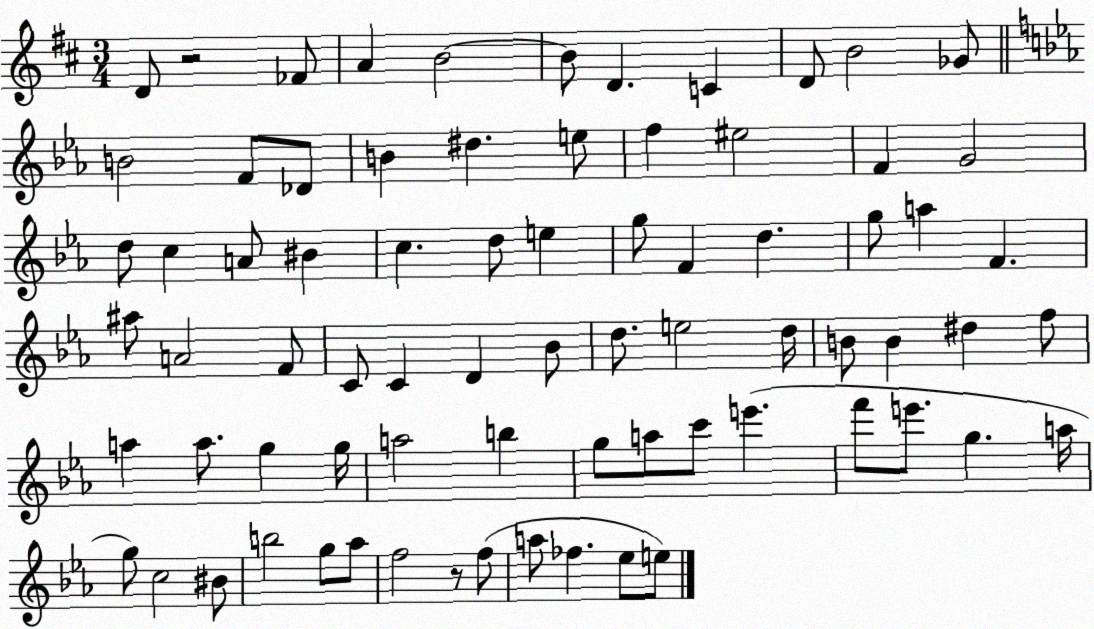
X:1
T:
M:3/4
L:1/8
K:D
D z4 _F | A2 B4- | B D3 =C2 | D B4 _G ||
K:Eb
=B4 F _D | =B2 ^d3 =e | f2 ^e4 | F2 G4 |
d c2 =A ^B2 | c3 d =e2 | g F2 d3 | g =a2 F3 |
^a =A4 F | C C2 D2 B | d3/2 =e4 d/2 | =B =B2 ^d2 f |
=a2 =a3/2 g2 g/2 | =a4 =b2 | g =a c' (=e'3 | f' =e'3/2 g3 =a/2 |
g) c4 ^B | =b4 g a | f4 z (f | =a _f3 e =e) |]